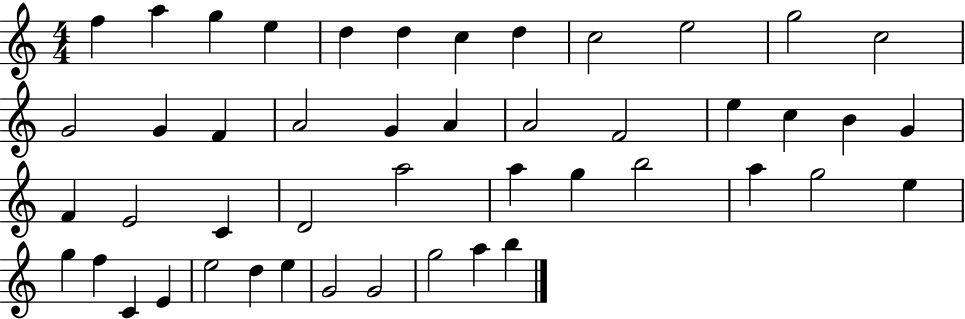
F5/q A5/q G5/q E5/q D5/q D5/q C5/q D5/q C5/h E5/h G5/h C5/h G4/h G4/q F4/q A4/h G4/q A4/q A4/h F4/h E5/q C5/q B4/q G4/q F4/q E4/h C4/q D4/h A5/h A5/q G5/q B5/h A5/q G5/h E5/q G5/q F5/q C4/q E4/q E5/h D5/q E5/q G4/h G4/h G5/h A5/q B5/q